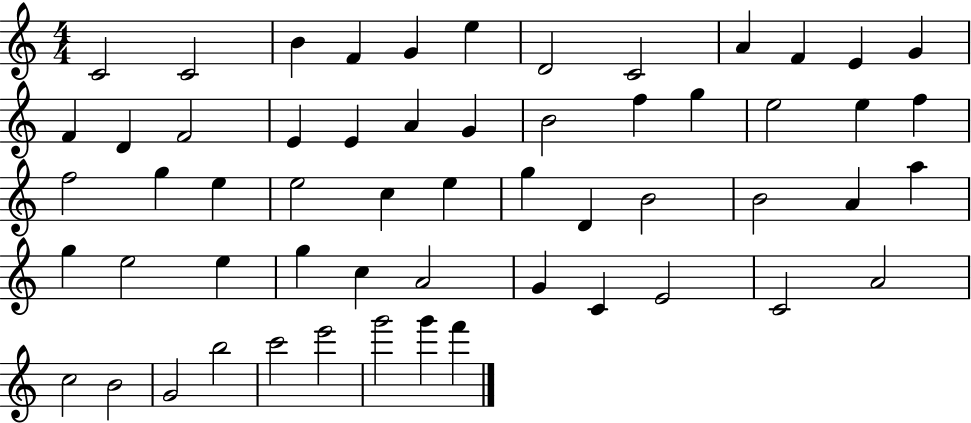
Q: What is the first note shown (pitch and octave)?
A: C4